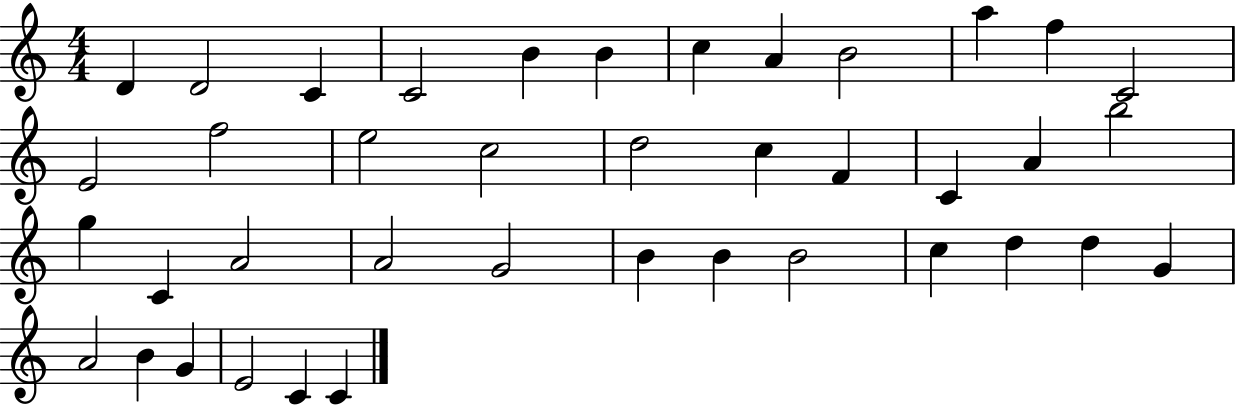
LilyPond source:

{
  \clef treble
  \numericTimeSignature
  \time 4/4
  \key c \major
  d'4 d'2 c'4 | c'2 b'4 b'4 | c''4 a'4 b'2 | a''4 f''4 c'2 | \break e'2 f''2 | e''2 c''2 | d''2 c''4 f'4 | c'4 a'4 b''2 | \break g''4 c'4 a'2 | a'2 g'2 | b'4 b'4 b'2 | c''4 d''4 d''4 g'4 | \break a'2 b'4 g'4 | e'2 c'4 c'4 | \bar "|."
}